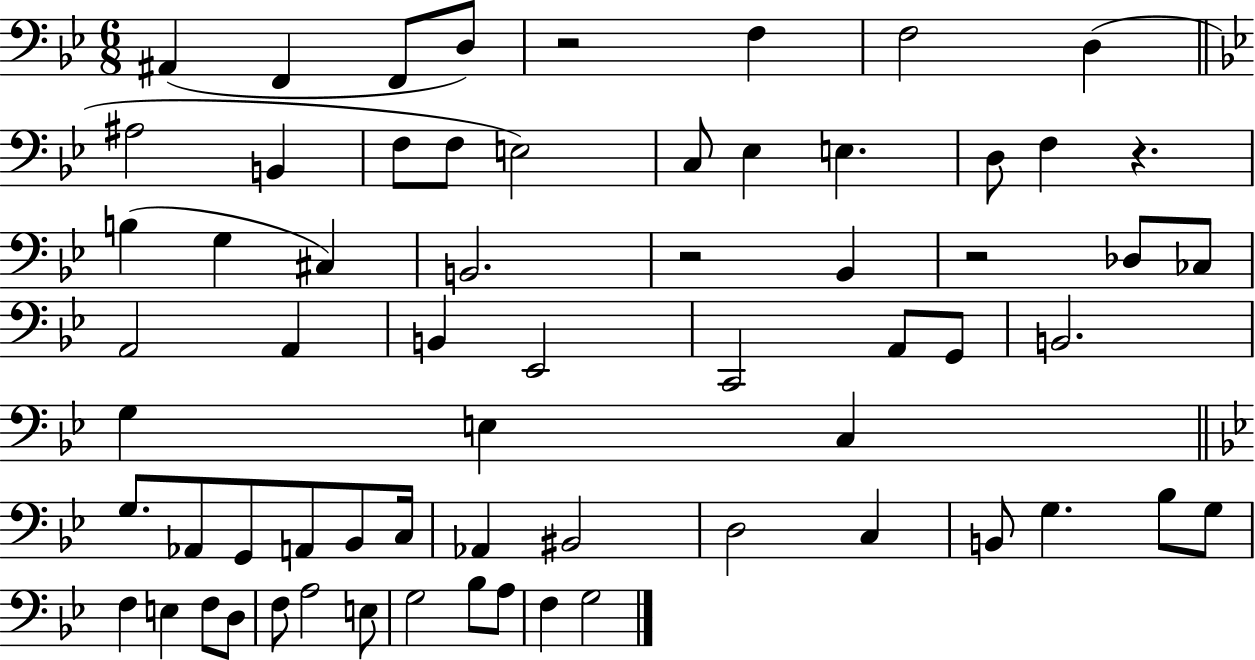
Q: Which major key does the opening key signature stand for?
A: Bb major